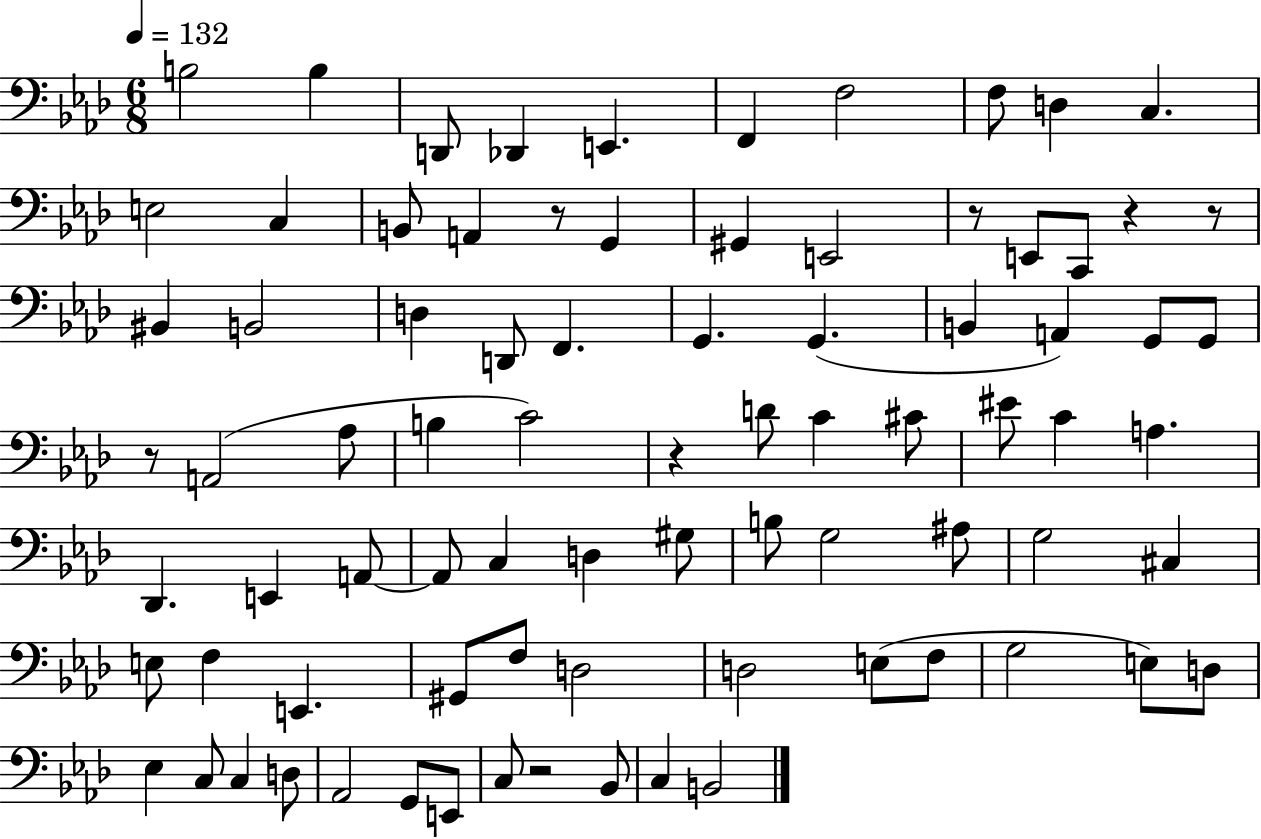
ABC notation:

X:1
T:
M:6/8
L:1/8
Q:1/4=132
K:Ab clef=bass
=B,4 =B,2 | =D,, _D,,2 =E,,3 | F,,2 F,4 | F, =D,2 C,3 |
=E,4 C,2 | =B,, =A,,2 z G,,2 | ^G,,2 =E,,4 | z =E,, C,, z2 z |
^B,,2 =B,,4 | =D,2 =D,, F,,3 | G,,3 (G,,3 | =B,,2 =A,,2) G,, G,, |
z (=A,,4 _A, | =B,2 C4) | z2 =D C2 ^C | ^E C2 =A,3 |
D,,3 =E,,2 =A,,- | =A,, C,2 =D,2 ^G, | =B, G,4 ^A, | G,4 ^C,2 |
=E, F,2 =E,,3 | ^G,, F, =D,4 | =D,4 (=E, F, | G,4 =E,) =D, |
E,2 C, C,2 =D, | A,,4 G,, =E,, | C, z4 B,, | C,2 =B,,4 |]